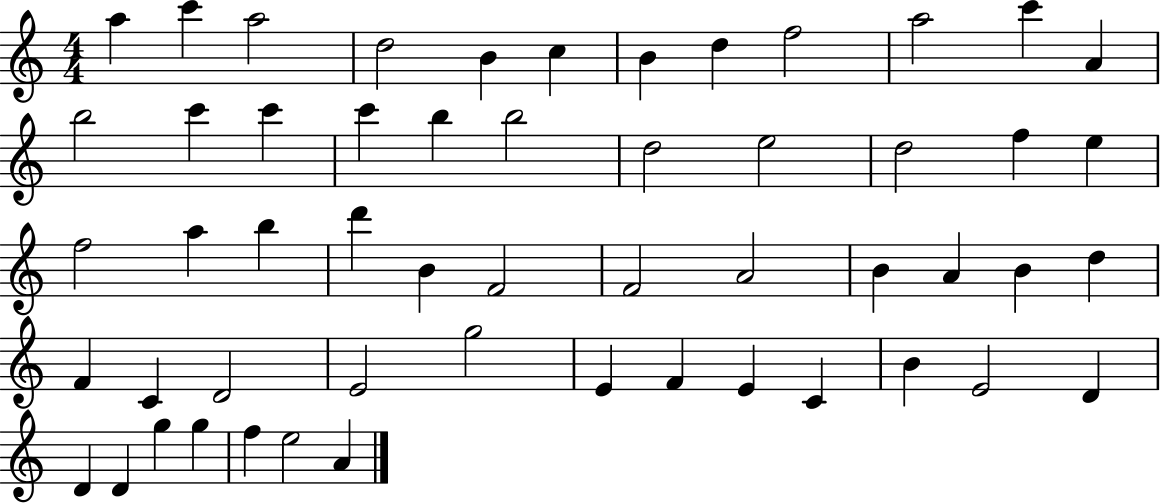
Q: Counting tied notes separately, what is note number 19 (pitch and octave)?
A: D5